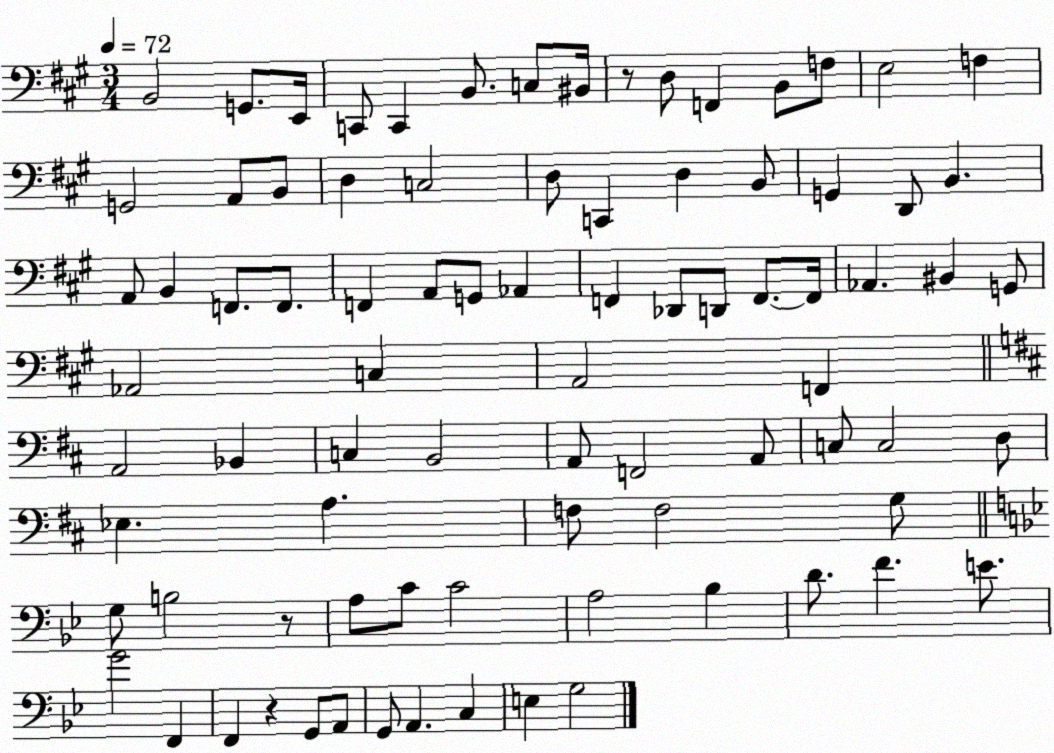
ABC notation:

X:1
T:
M:3/4
L:1/8
Q:1/4=72
K:A clef=bass
B,,4 =G,,3/2 E,,/2 | =C,, =C,,2 B,,3/2 =C, ^B,,/2 | z D, =F,,2 B,, =F, | E,4 =F,2 |
=G,,4 A,, B,, | D,2 =C,4 | D, =C,,2 D,2 B,, | =G,,2 D,, B,,3 |
A,, B,,2 =F,,3/2 =F,,3/2 | =F,,2 A,, =G,, _A,,2 | =F,,2 _D,, =D,, =F,,3/2- =F,,/2 | _A,,3 ^B,,2 =G,, |
_A,,4 =C,2 | A,,4 =F,,2 ||
K:D clef=bass
A,,4 _B,,2 | =C,2 B,,4 | A,, =F,,4 A,, | =C, =C,4 D, |
_E,3 A,3 | =F, =F,4 G, ||
K:Gm clef=bass
G, =B,4 z | A, C C4 | A,4 B,2 | D3/2 F3 =E3/2 |
G4 F,,2 | F,,2 z2 G,, A,, | G,, A,,3 C,2 | =E,2 G,4 |]